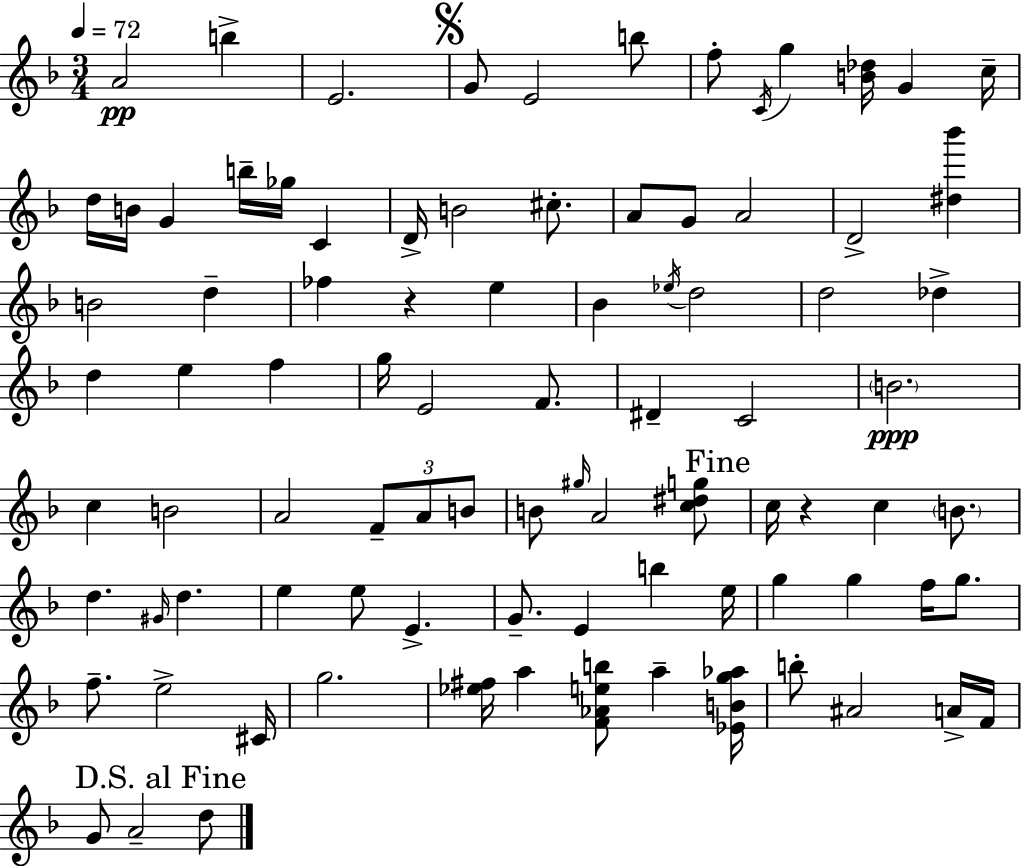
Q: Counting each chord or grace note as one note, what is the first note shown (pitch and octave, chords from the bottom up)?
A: A4